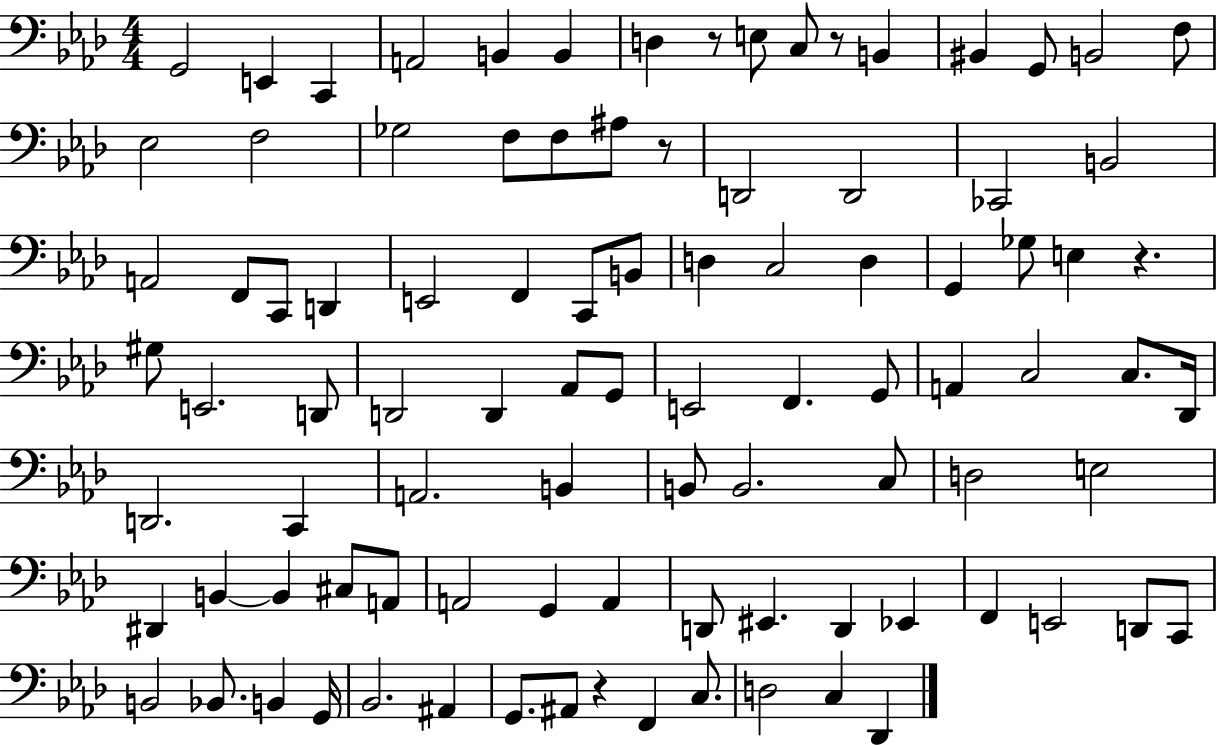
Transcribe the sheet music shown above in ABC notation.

X:1
T:
M:4/4
L:1/8
K:Ab clef=bass
G,,4 =E,,2 C,,2 | =A,,4 =B,,2 =B,,2 | =D,2 z =E, C, z =B,,2 | ^B,,2 G,, =B,,4 F, |
E,4 F,4 | _G,4 F, F, ^A, z | =D,,4 =D,,4 | _C,,4 =B,,4 |
=A,,4 F,, C,, =D,,2 | =E,,4 F,,2 C,, =B,, | =D,2 C,4 =D,2 | G,,2 _G, =E,2 z3 |
^G, =E,,6 =D,, | =D,,4 =D,,2 A,, G,, | =E,,4 F,,3 G,, | =A,,2 C,4 C,3/2 D,,/2 |
=D,,6 C,,2 | =A,,6 =B,,2 | =B,, =B,,6 C, | =D,4 =E,4 |
^D,,2 =B,,2- =B,,2 ^C, =A,, | =A,,4 G,,2 =A,,2 | =D,, ^E,,3 =D,,2 _E,,2 | F,,2 =E,,4 =D,, C,, |
=B,,4 _B,,3/2 =B,,2 G,,/2 | B,,6 ^A,,2 | G,,3/2 ^A,, z2 F,,2 C,3/2 | =D,4 C,2 _D,,2 |]